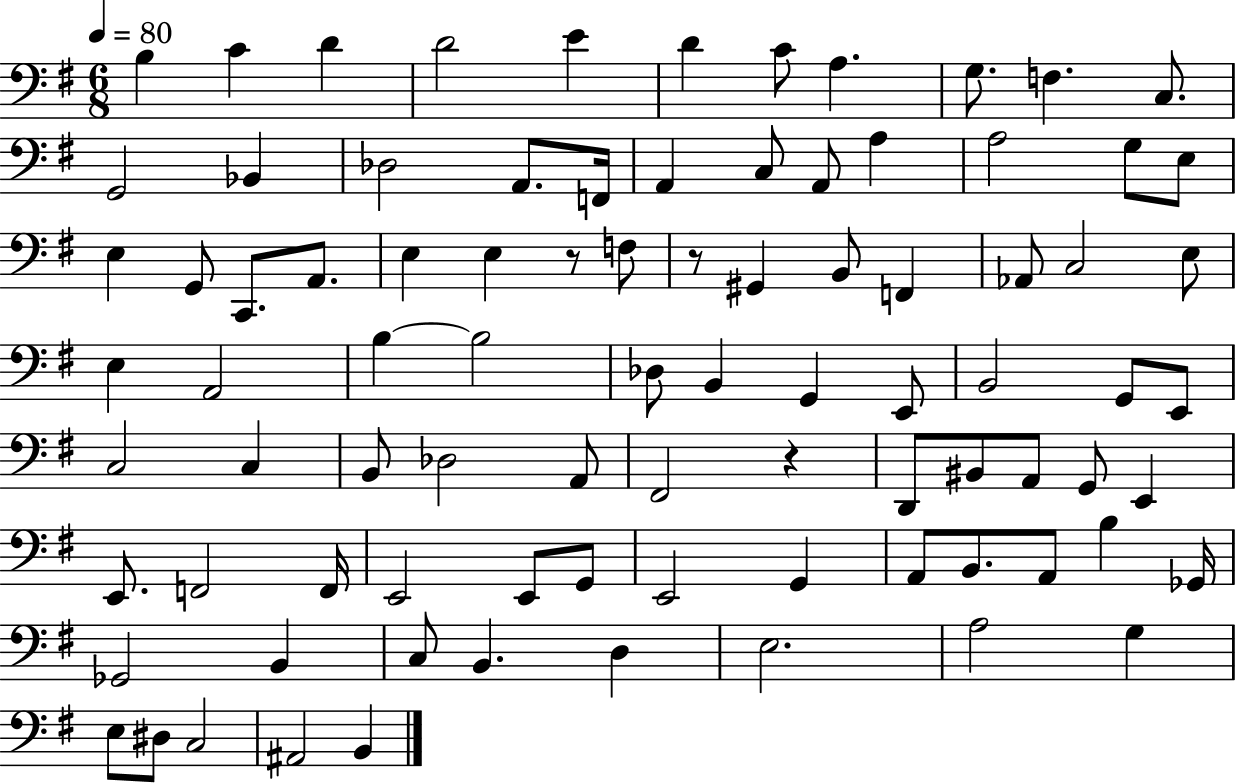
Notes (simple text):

B3/q C4/q D4/q D4/h E4/q D4/q C4/e A3/q. G3/e. F3/q. C3/e. G2/h Bb2/q Db3/h A2/e. F2/s A2/q C3/e A2/e A3/q A3/h G3/e E3/e E3/q G2/e C2/e. A2/e. E3/q E3/q R/e F3/e R/e G#2/q B2/e F2/q Ab2/e C3/h E3/e E3/q A2/h B3/q B3/h Db3/e B2/q G2/q E2/e B2/h G2/e E2/e C3/h C3/q B2/e Db3/h A2/e F#2/h R/q D2/e B#2/e A2/e G2/e E2/q E2/e. F2/h F2/s E2/h E2/e G2/e E2/h G2/q A2/e B2/e. A2/e B3/q Gb2/s Gb2/h B2/q C3/e B2/q. D3/q E3/h. A3/h G3/q E3/e D#3/e C3/h A#2/h B2/q